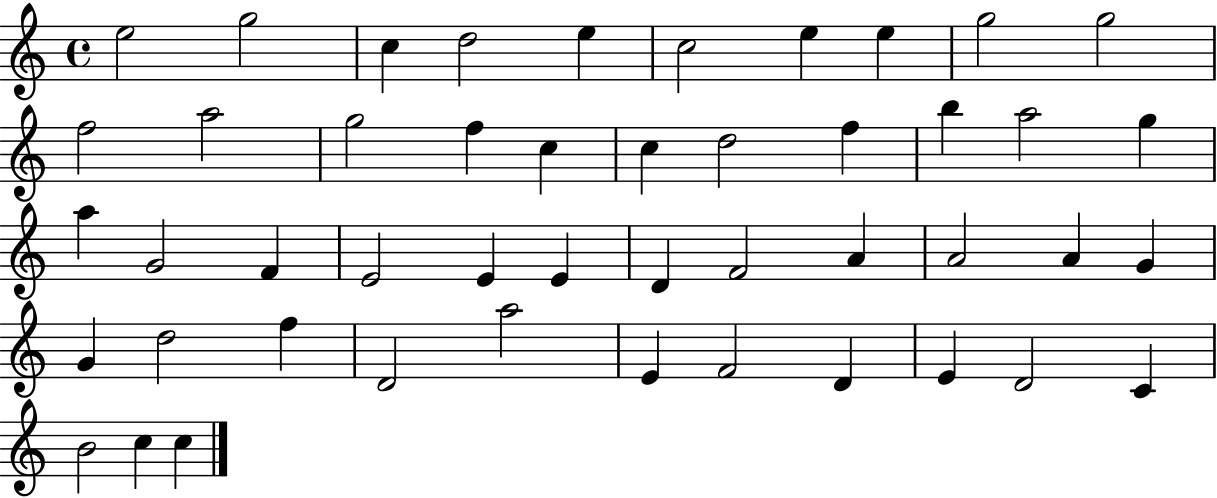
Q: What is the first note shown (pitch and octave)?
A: E5